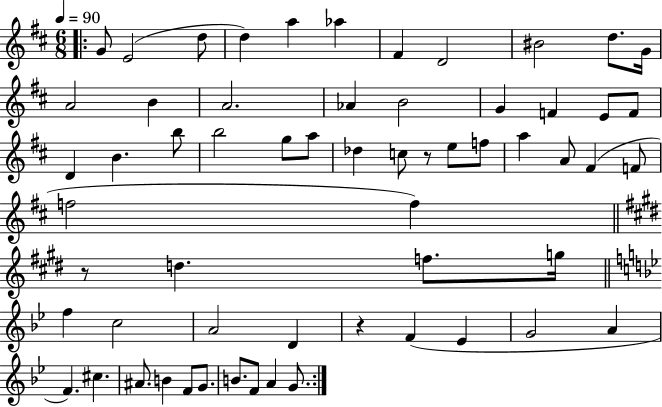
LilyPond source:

{
  \clef treble
  \numericTimeSignature
  \time 6/8
  \key d \major
  \tempo 4 = 90
  \repeat volta 2 { \bar ".|:" g'8 e'2( d''8 | d''4) a''4 aes''4 | fis'4 d'2 | bis'2 d''8. g'16 | \break a'2 b'4 | a'2. | aes'4 b'2 | g'4 f'4 e'8 f'8 | \break d'4 b'4. b''8 | b''2 g''8 a''8 | des''4 c''8 r8 e''8 f''8 | a''4 a'8 fis'4( f'8 | \break f''2 f''4) | \bar "||" \break \key e \major r8 d''4. f''8. g''16 | \bar "||" \break \key bes \major f''4 c''2 | a'2 d'4 | r4 f'4( ees'4 | g'2 a'4 | \break f'4.) cis''4. | ais'8. b'4 f'8 g'8. | b'8. f'8 a'4 g'8. | }
}